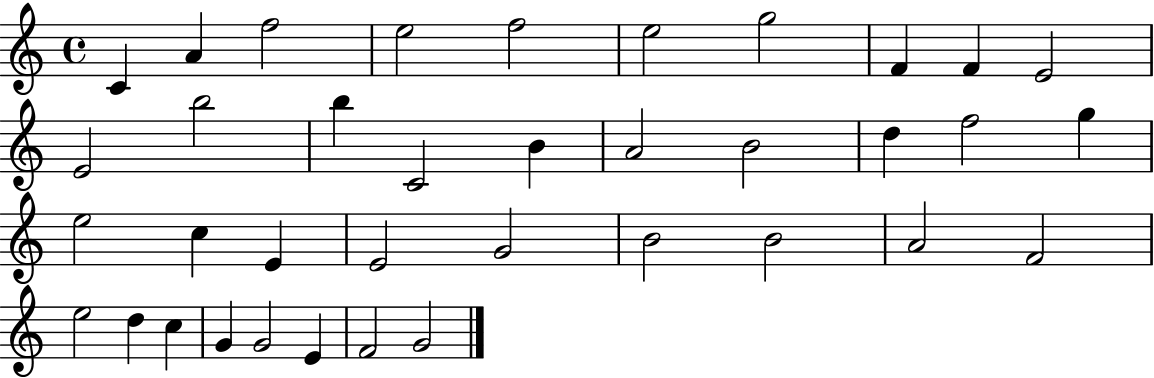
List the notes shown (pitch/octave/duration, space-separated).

C4/q A4/q F5/h E5/h F5/h E5/h G5/h F4/q F4/q E4/h E4/h B5/h B5/q C4/h B4/q A4/h B4/h D5/q F5/h G5/q E5/h C5/q E4/q E4/h G4/h B4/h B4/h A4/h F4/h E5/h D5/q C5/q G4/q G4/h E4/q F4/h G4/h